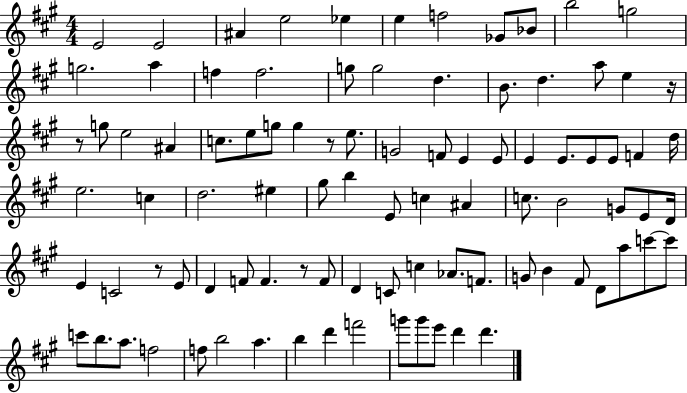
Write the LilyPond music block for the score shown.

{
  \clef treble
  \numericTimeSignature
  \time 4/4
  \key a \major
  e'2 e'2 | ais'4 e''2 ees''4 | e''4 f''2 ges'8 bes'8 | b''2 g''2 | \break g''2. a''4 | f''4 f''2. | g''8 g''2 d''4. | b'8. d''4. a''8 e''4 r16 | \break r8 g''8 e''2 ais'4 | c''8. e''8 g''8 g''4 r8 e''8. | g'2 f'8 e'4 e'8 | e'4 e'8. e'8 e'8 f'4 d''16 | \break e''2. c''4 | d''2. eis''4 | gis''8 b''4 e'8 c''4 ais'4 | c''8. b'2 g'8 e'8 d'16 | \break e'4 c'2 r8 e'8 | d'4 f'8 f'4. r8 f'8 | d'4 c'8 c''4 aes'8. f'8. | g'8 b'4 fis'8 d'8 a''8 c'''8~ c'''8 | \break c'''8 b''8. a''8. f''2 | f''8 b''2 a''4. | b''4 d'''4 f'''2 | g'''8 g'''8 e'''8 d'''4 d'''4. | \break \bar "|."
}